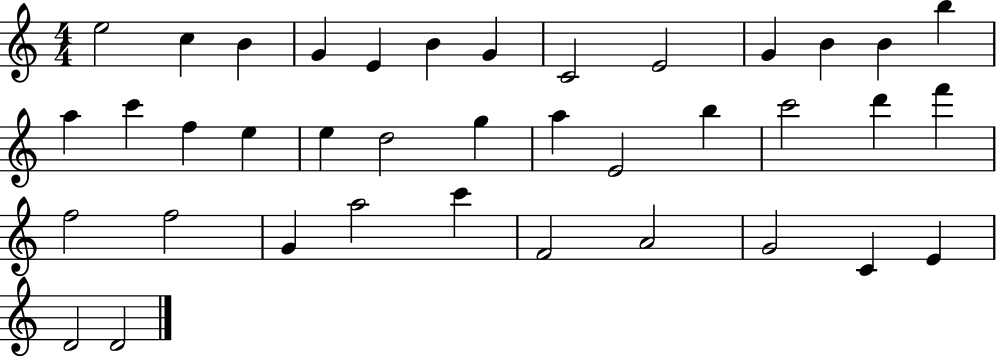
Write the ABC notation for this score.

X:1
T:
M:4/4
L:1/8
K:C
e4 c2 B2 | G2 E2 B2 G2 | C4 E4 | G2 B2 B2 b2 |
a2 c'2 f2 e2 | e2 d4 g2 | a2 E4 b2 | c'4 d'2 f'2 |
f4 f4 | G2 a4 c'2 | F4 A4 | G4 C2 E2 |
D4 D4 |]